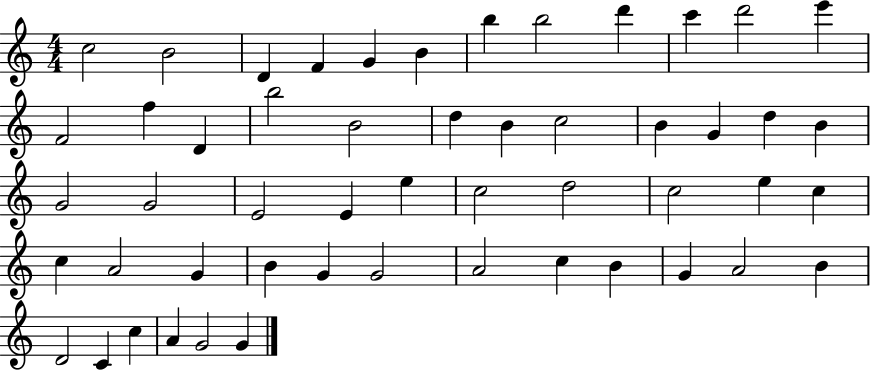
C5/h B4/h D4/q F4/q G4/q B4/q B5/q B5/h D6/q C6/q D6/h E6/q F4/h F5/q D4/q B5/h B4/h D5/q B4/q C5/h B4/q G4/q D5/q B4/q G4/h G4/h E4/h E4/q E5/q C5/h D5/h C5/h E5/q C5/q C5/q A4/h G4/q B4/q G4/q G4/h A4/h C5/q B4/q G4/q A4/h B4/q D4/h C4/q C5/q A4/q G4/h G4/q